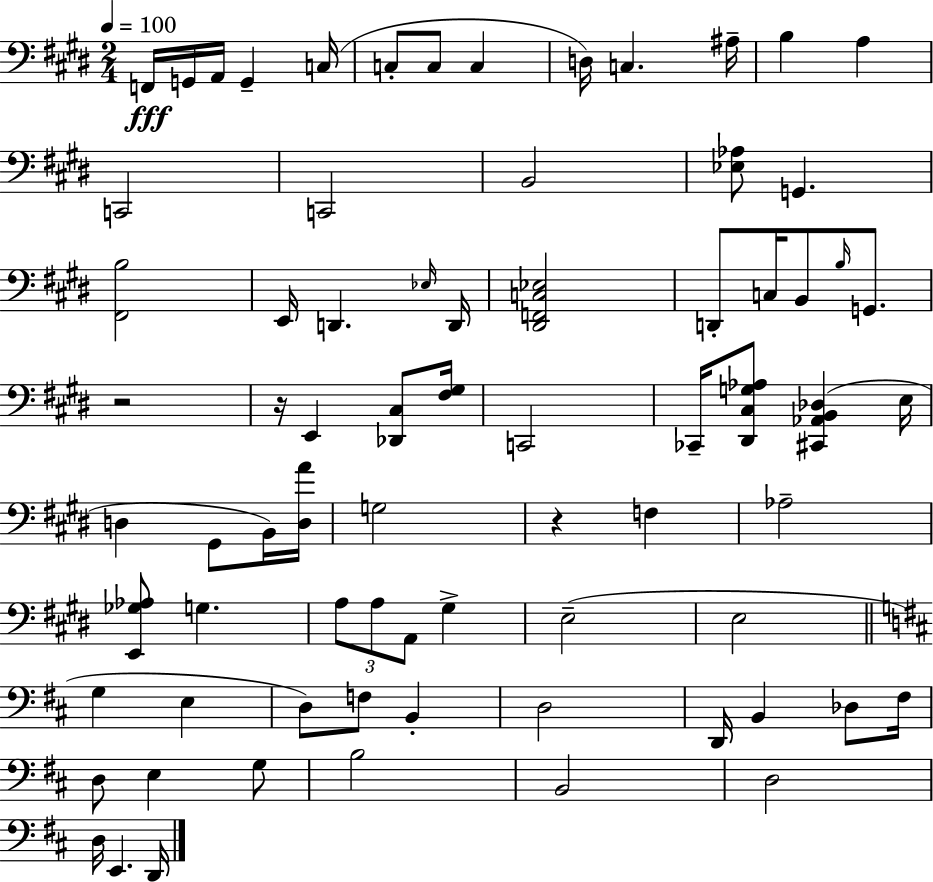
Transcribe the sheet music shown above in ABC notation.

X:1
T:
M:2/4
L:1/8
Q:1/4=100
K:E clef=bass
!fff!=F,,/2 =G,,/2 A,,/2 !tenuto!=G,,2 (=C,/2 | .=C, =C, =C,2 | =D,/2) =C,3 !tenuto!^A,/2 | B,2 A,2 |
=C,,4 | =C,,4 | B,,4 | [_E,_A,] =G,,3 |
[F,,B,]4 | E,,/2 =D,,3 {_E,/2} =D,,/2 | [D,,=F,,=C,_E,]4 | .=D,, =C,/2 B,, {B,/2} =G,,3/2 |
z4 | z/2 E,,2 [_D,,C,] [F,G,]/2 | =C,,4 | !tenuto!_C,,/2 [D,,^C,=G,_A,] ([^C,,_A,,B,,_D,]2 E,/2 |
=D,2 G,, B,,/2) [=D,A]/2 | =G,4 | z2 =F,2 | !tenuto!_A,4 |
[E,,_G,_A,] =G,3 | (3A, A, A,, !accent!G,2 | (!tenuto!E,4 | E,4 ||
K:D clef=bass
G,2 E,2 | D,) =F, .B,,2 | D,4 | D,,/2 B,,2 _D, F,/2 |
D, E,2 G, | B,4 | B,,4 | D,4 |
D,/2 E,,3 D,,/2 |]